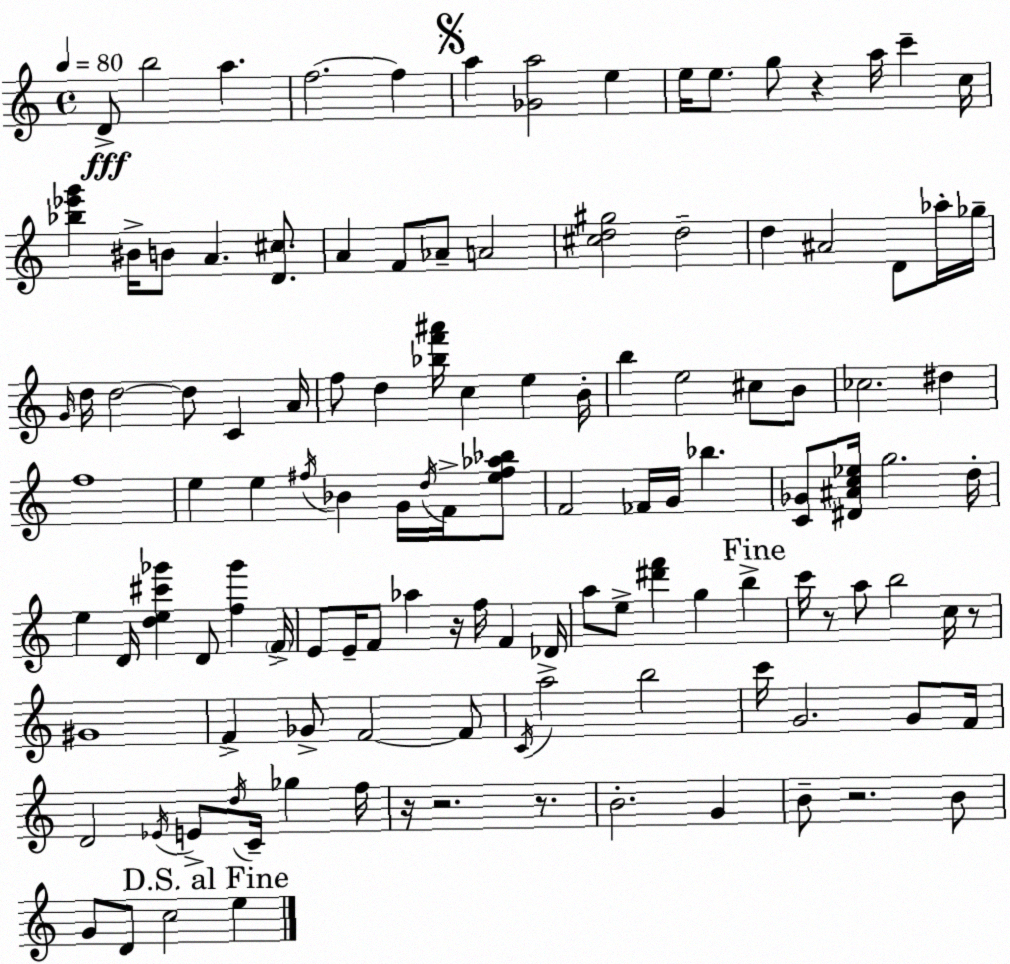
X:1
T:
M:C
L:1/8
Q:1/4=80
K:Am
!fff!!accent!D b4 a3 | f6- f2 !segno!| a2 [_Ga]4 e2 | e/2 e3/2 g z2 a/2 !tenuto!c'2 c/2 |
[_b_e'g']2 !accent!^B/2 =B A3 [D^c]3/2 | A2 F !tenuto!_A =A4 | [^cd^g]4 !tenuto!d4 | d2 ^A4 D ._a/2 !tenuto!_g/2 |
{G/2} d/2 d4- d C2 A/2 | f d2 [_bf'^a']/2 c2 e2 .=B/2 | b2 e4 ^c B | _c6 ^d2 |
f8 | e2 e2 {/^f/2} _B2 G/2 {/d/2} !accent!=F/2 [e^f_a_b] | F4 _F/2 G/2 _b3 | [C_G] [^D^Ac_e]/2 =g6 .=d/2 |
e2 D/2 [de^c'_g']2 D [f_g']2 !accent!F/2 | E !tenuto!E/2 F _a2 z/2 f/2 F2 _D/2 | a !accent!e [^d'f']2 g2 !accent!b2 "^Fine"| c'/2 z a b4 c/2 z |
^G8 | !accent!F2 !accent!_G F4- F | {/C/2} !accent!a4 b4 | c'/2 G6 G F/2 |
D4 {/_E/2} !accent!=E {/d/2} !tenuto!C/2 _g2 f/2 | z/2 z6 z3/2 | .B6 G2 | !tenuto!B z6 B |
G D c4 e2 "^D.S. al Fine"|]